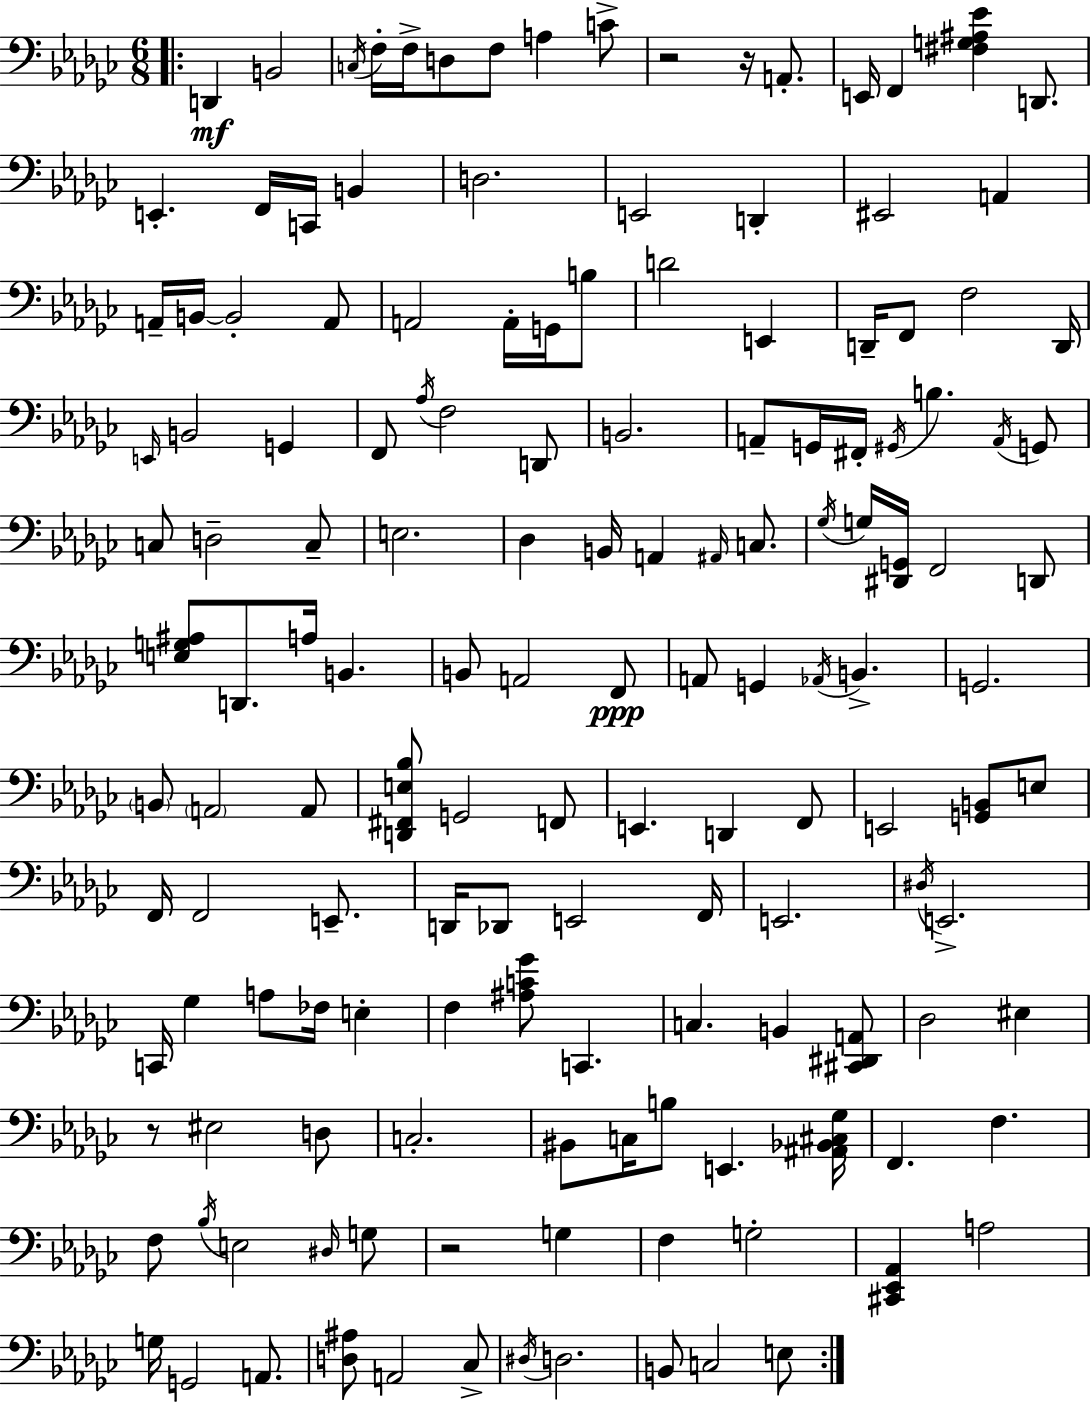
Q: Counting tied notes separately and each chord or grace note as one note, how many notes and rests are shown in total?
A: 148